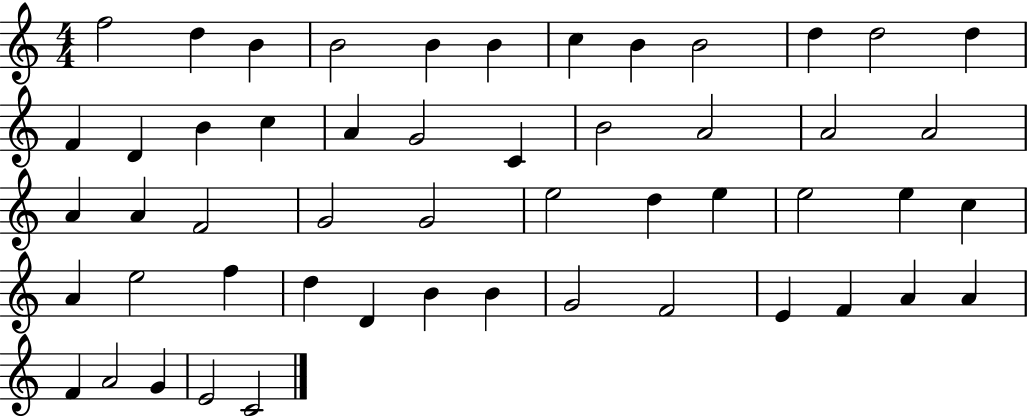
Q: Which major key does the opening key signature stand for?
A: C major